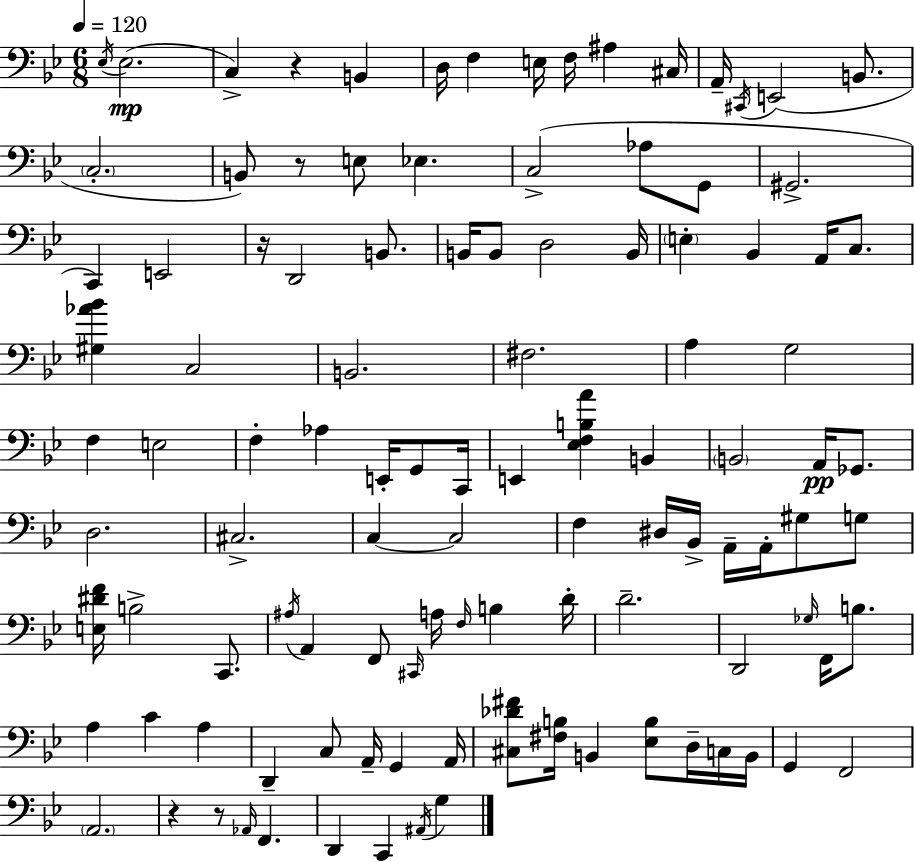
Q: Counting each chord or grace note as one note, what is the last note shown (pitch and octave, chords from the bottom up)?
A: G3